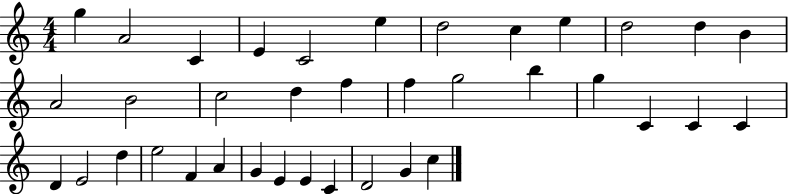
X:1
T:
M:4/4
L:1/8
K:C
g2 A4 C2 | E2 C4 e2 | d4 c2 e2 | d4 d2 B2 |
A4 B4 | c4 d2 f2 | f2 g4 b2 | g2 C2 C2 C2 |
D2 E4 d2 | e4 F2 A2 | G2 E2 E2 C2 | D4 G2 c2 |]